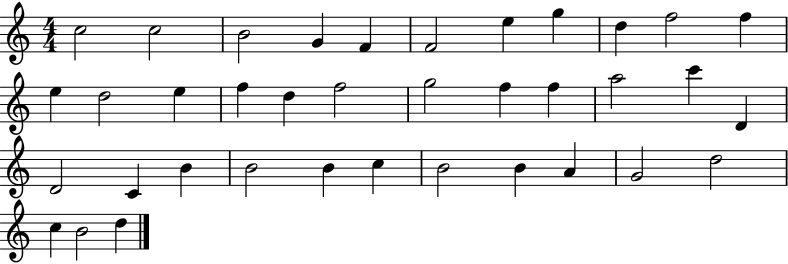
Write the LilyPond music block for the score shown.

{
  \clef treble
  \numericTimeSignature
  \time 4/4
  \key c \major
  c''2 c''2 | b'2 g'4 f'4 | f'2 e''4 g''4 | d''4 f''2 f''4 | \break e''4 d''2 e''4 | f''4 d''4 f''2 | g''2 f''4 f''4 | a''2 c'''4 d'4 | \break d'2 c'4 b'4 | b'2 b'4 c''4 | b'2 b'4 a'4 | g'2 d''2 | \break c''4 b'2 d''4 | \bar "|."
}